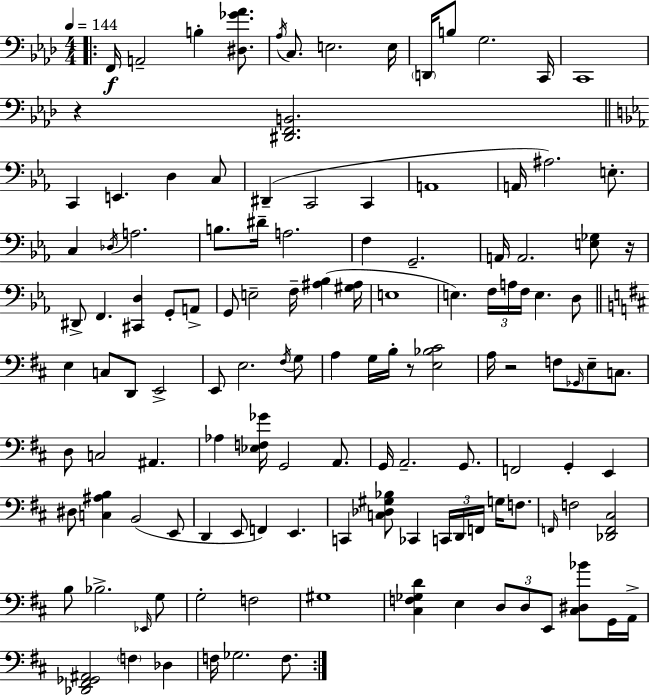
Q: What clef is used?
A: bass